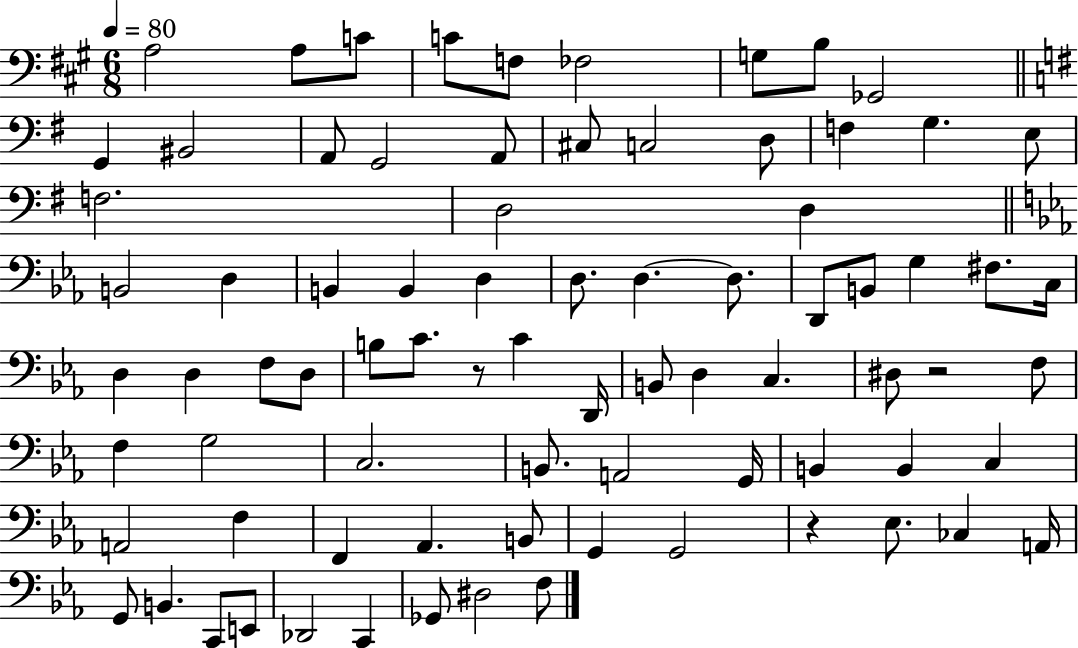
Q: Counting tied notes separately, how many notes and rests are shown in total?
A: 80